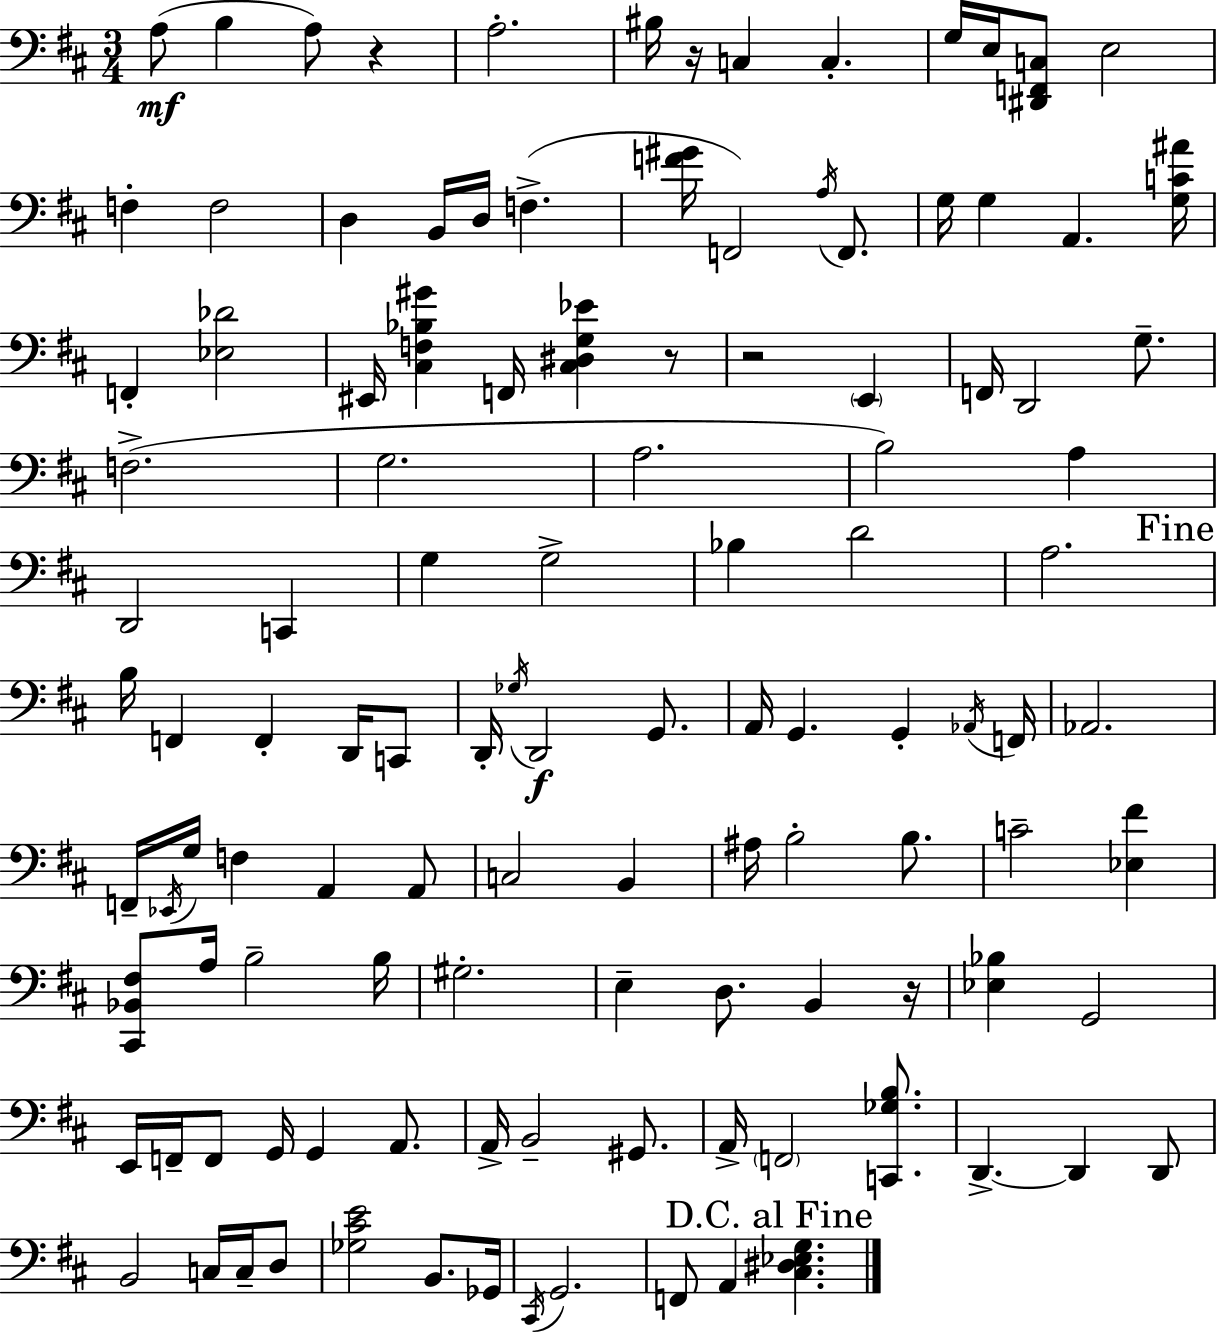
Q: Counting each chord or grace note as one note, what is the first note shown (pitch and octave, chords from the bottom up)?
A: A3